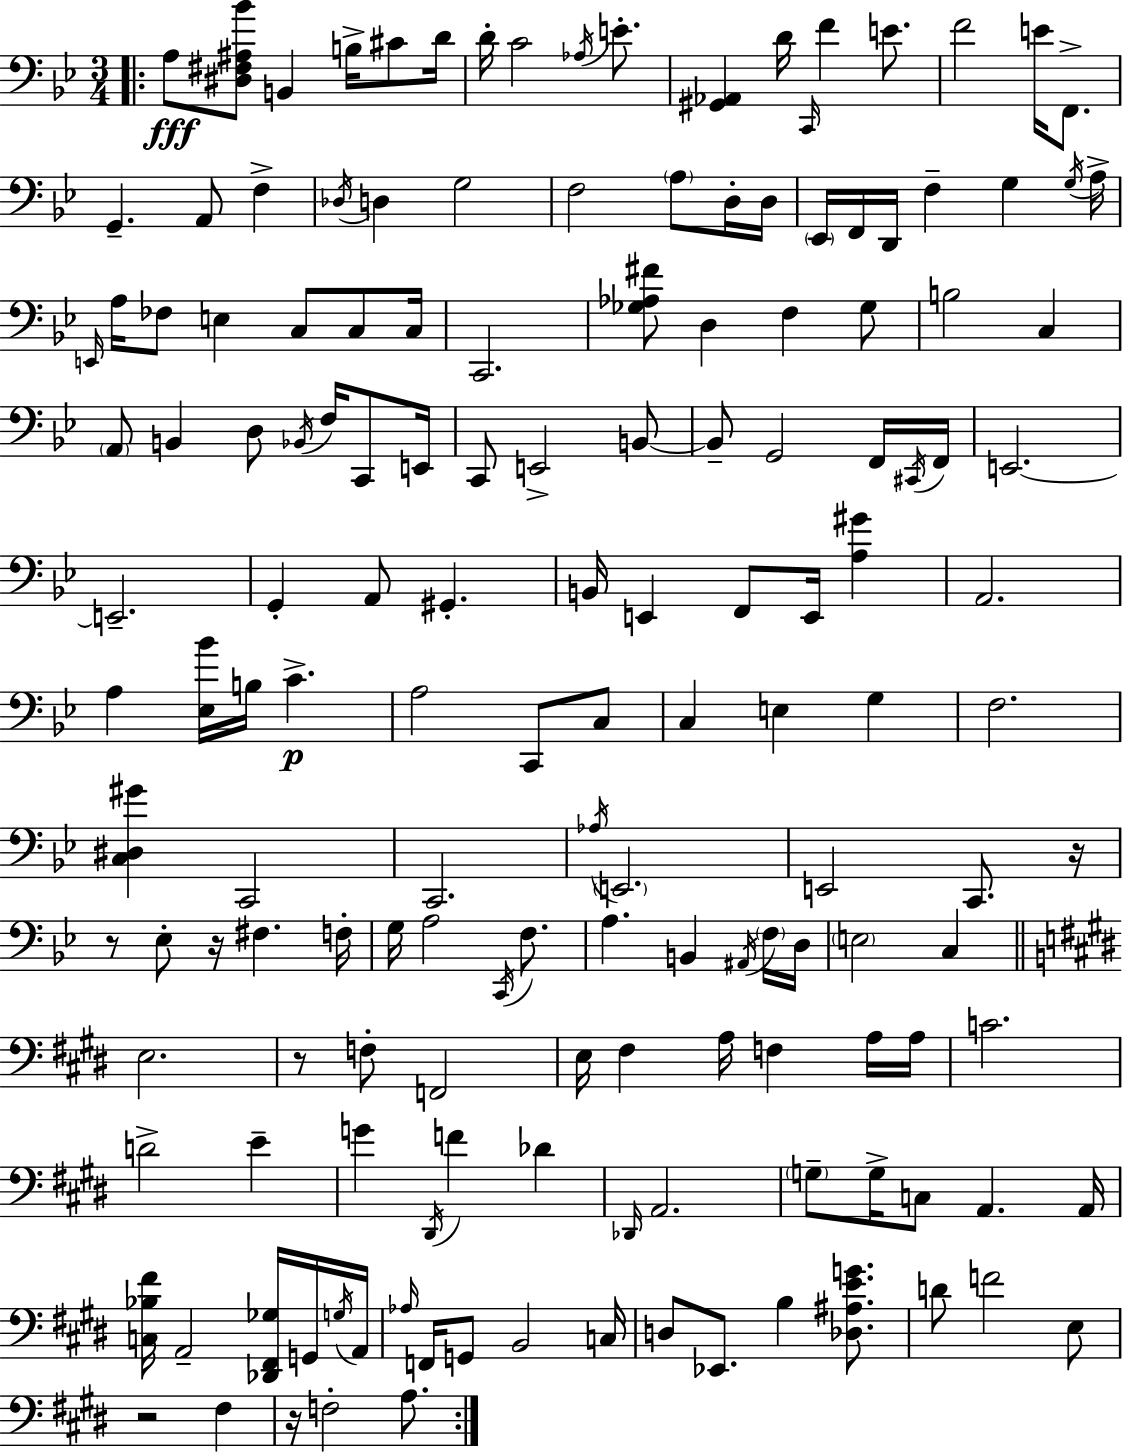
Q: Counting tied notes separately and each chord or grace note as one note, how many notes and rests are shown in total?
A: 157